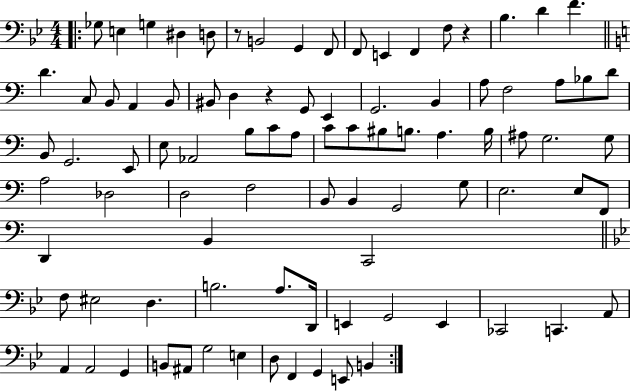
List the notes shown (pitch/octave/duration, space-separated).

Gb3/e E3/q G3/q D#3/q D3/e R/e B2/h G2/q F2/e F2/e E2/q F2/q F3/e R/q Bb3/q. D4/q F4/q. D4/q. C3/e B2/e A2/q B2/e B#2/e D3/q R/q G2/e E2/q G2/h. B2/q A3/e F3/h A3/e Bb3/e D4/e B2/e G2/h. E2/e E3/e Ab2/h B3/e C4/e A3/e C4/e C4/e B#3/e B3/e. A3/q. B3/s A#3/e G3/h. G3/e A3/h Db3/h D3/h F3/h B2/e B2/q G2/h G3/e E3/h. E3/e F2/e D2/q B2/q C2/h F3/e E#3/h D3/q. B3/h. A3/e. D2/s E2/q G2/h E2/q Cb2/h C2/q. A2/e A2/q A2/h G2/q B2/e A#2/e G3/h E3/q D3/e F2/q G2/q E2/e B2/q